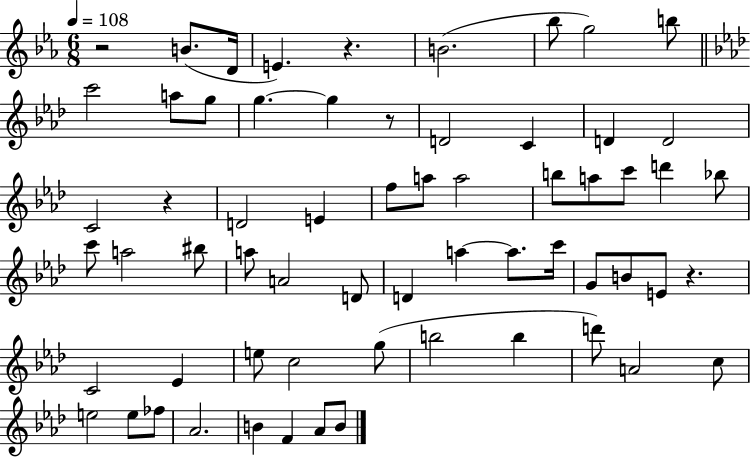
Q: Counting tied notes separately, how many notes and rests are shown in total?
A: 63